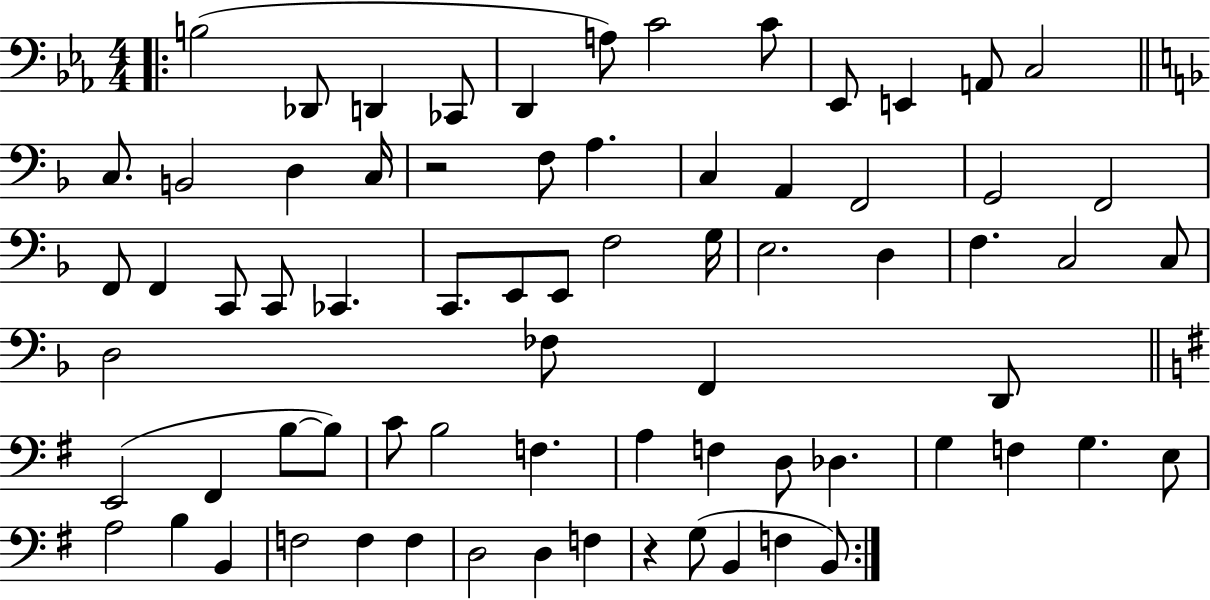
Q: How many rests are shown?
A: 2